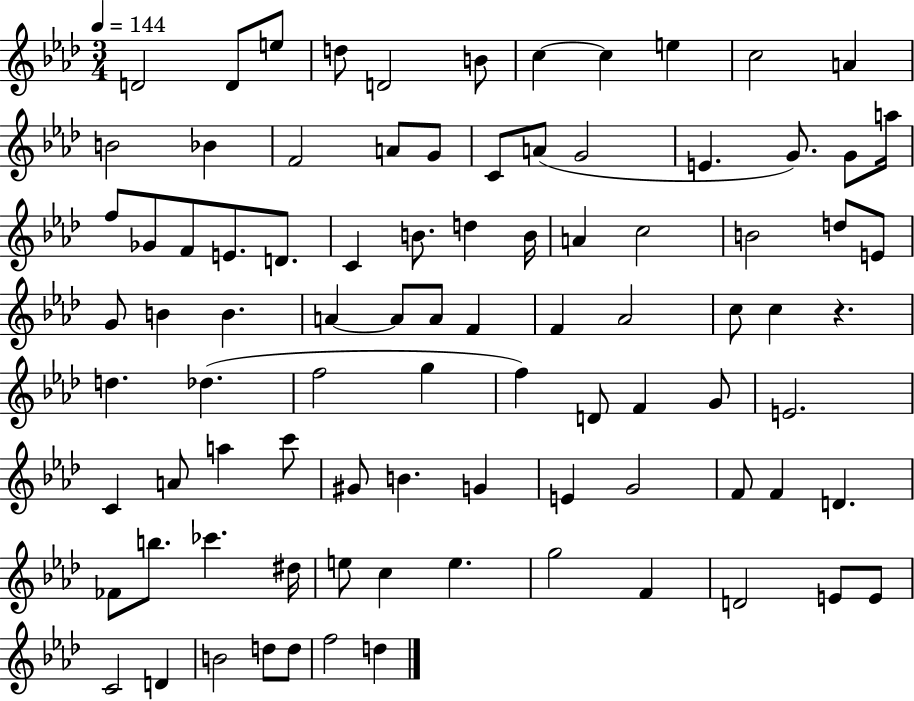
{
  \clef treble
  \numericTimeSignature
  \time 3/4
  \key aes \major
  \tempo 4 = 144
  d'2 d'8 e''8 | d''8 d'2 b'8 | c''4~ c''4 e''4 | c''2 a'4 | \break b'2 bes'4 | f'2 a'8 g'8 | c'8 a'8( g'2 | e'4. g'8.) g'8 a''16 | \break f''8 ges'8 f'8 e'8. d'8. | c'4 b'8. d''4 b'16 | a'4 c''2 | b'2 d''8 e'8 | \break g'8 b'4 b'4. | a'4~ a'8 a'8 f'4 | f'4 aes'2 | c''8 c''4 r4. | \break d''4. des''4.( | f''2 g''4 | f''4) d'8 f'4 g'8 | e'2. | \break c'4 a'8 a''4 c'''8 | gis'8 b'4. g'4 | e'4 g'2 | f'8 f'4 d'4. | \break fes'8 b''8. ces'''4. dis''16 | e''8 c''4 e''4. | g''2 f'4 | d'2 e'8 e'8 | \break c'2 d'4 | b'2 d''8 d''8 | f''2 d''4 | \bar "|."
}